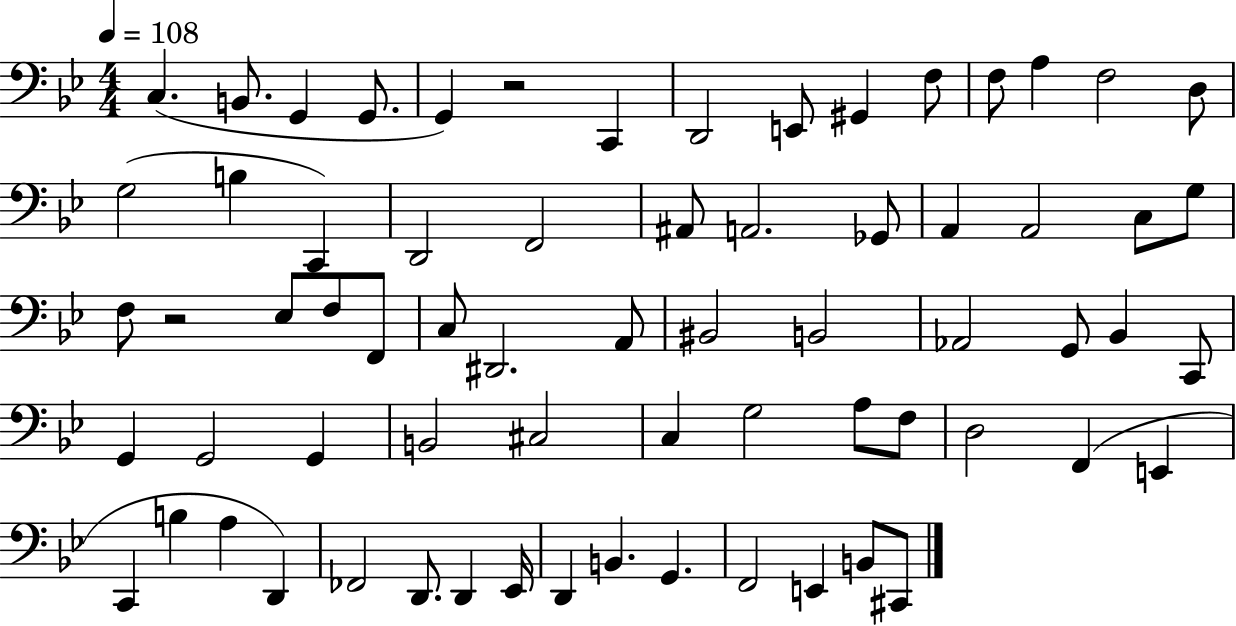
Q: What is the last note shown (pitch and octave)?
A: C#2